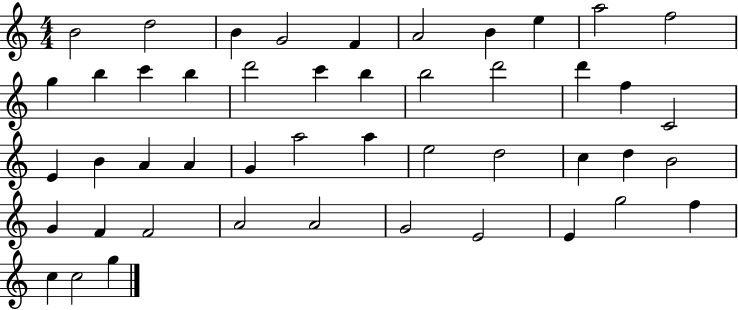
B4/h D5/h B4/q G4/h F4/q A4/h B4/q E5/q A5/h F5/h G5/q B5/q C6/q B5/q D6/h C6/q B5/q B5/h D6/h D6/q F5/q C4/h E4/q B4/q A4/q A4/q G4/q A5/h A5/q E5/h D5/h C5/q D5/q B4/h G4/q F4/q F4/h A4/h A4/h G4/h E4/h E4/q G5/h F5/q C5/q C5/h G5/q